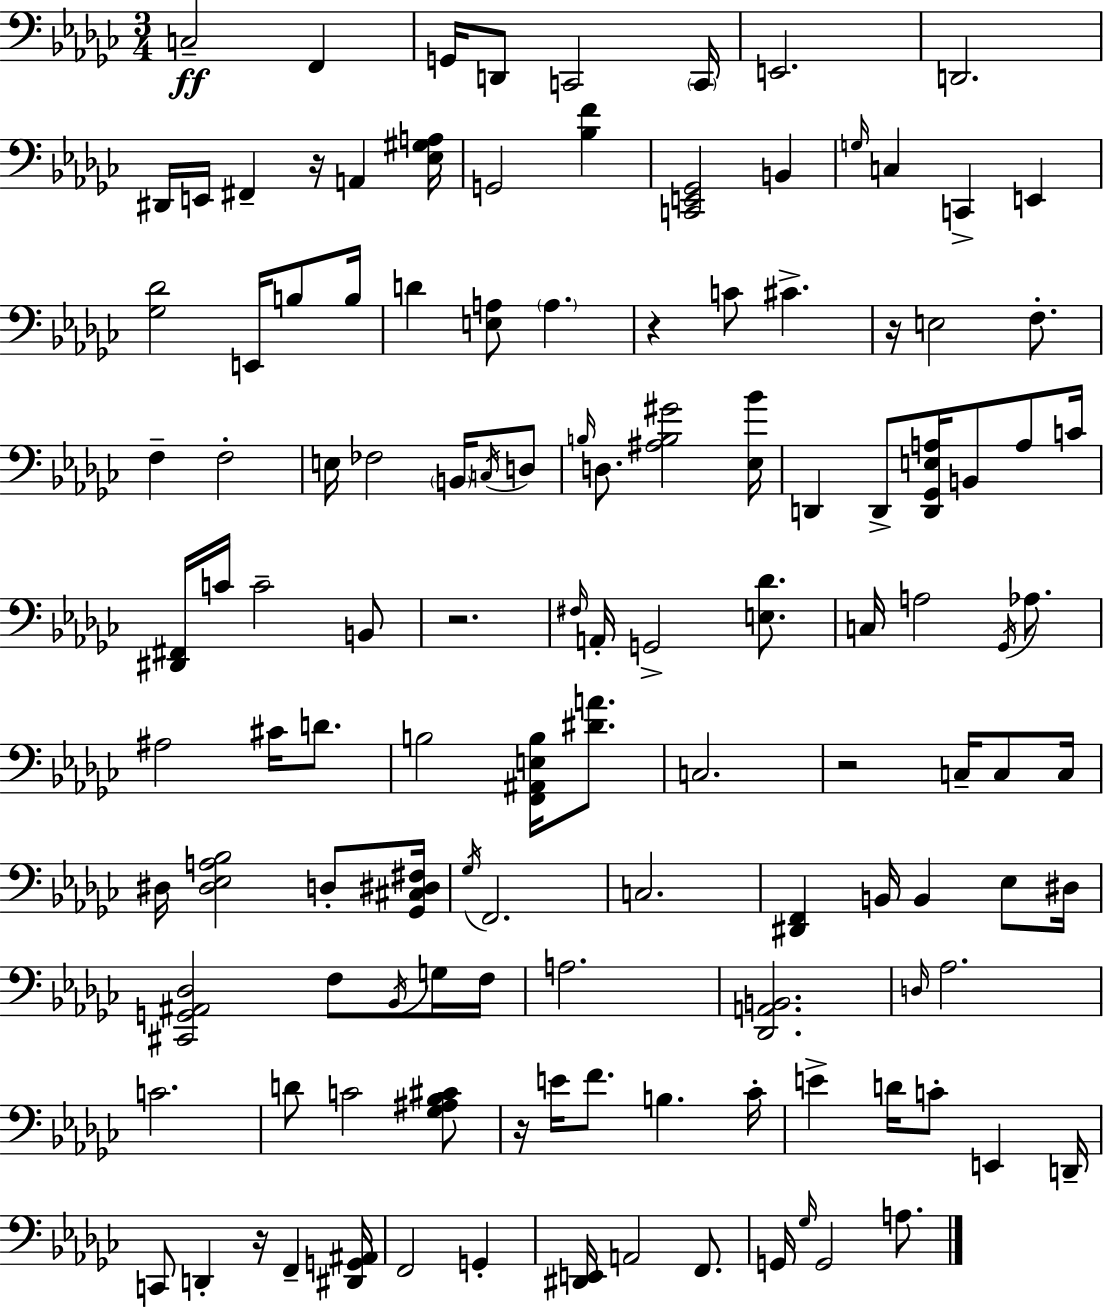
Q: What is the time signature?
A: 3/4